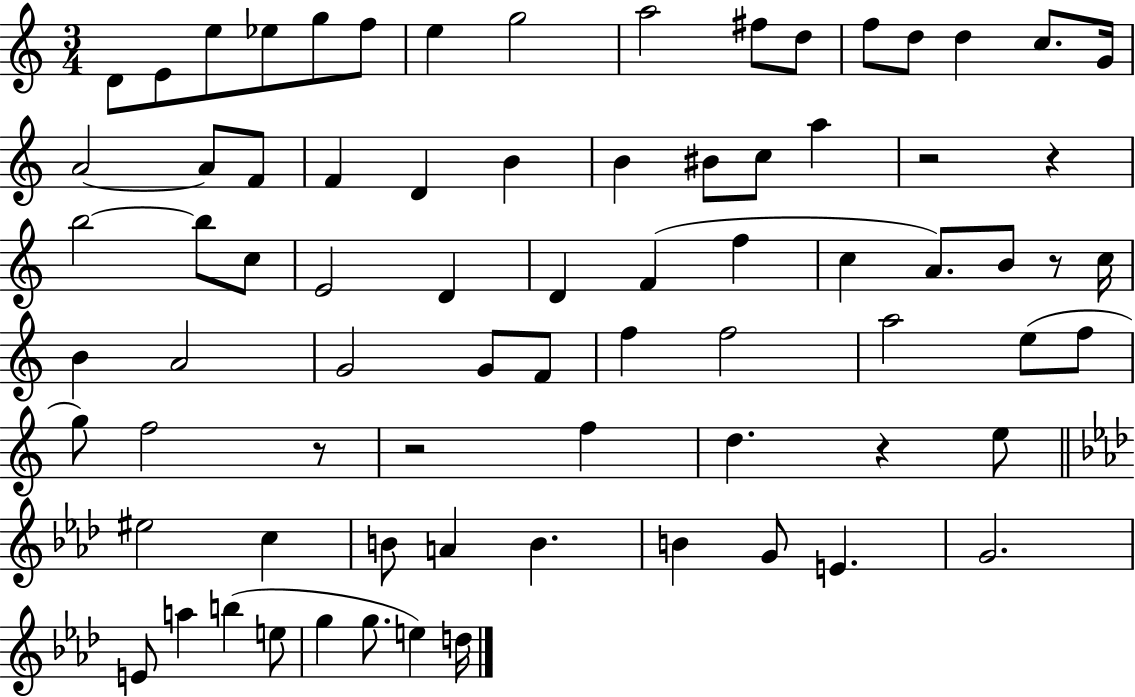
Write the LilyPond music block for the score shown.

{
  \clef treble
  \numericTimeSignature
  \time 3/4
  \key c \major
  d'8 e'8 e''8 ees''8 g''8 f''8 | e''4 g''2 | a''2 fis''8 d''8 | f''8 d''8 d''4 c''8. g'16 | \break a'2~ a'8 f'8 | f'4 d'4 b'4 | b'4 bis'8 c''8 a''4 | r2 r4 | \break b''2~ b''8 c''8 | e'2 d'4 | d'4 f'4( f''4 | c''4 a'8.) b'8 r8 c''16 | \break b'4 a'2 | g'2 g'8 f'8 | f''4 f''2 | a''2 e''8( f''8 | \break g''8) f''2 r8 | r2 f''4 | d''4. r4 e''8 | \bar "||" \break \key aes \major eis''2 c''4 | b'8 a'4 b'4. | b'4 g'8 e'4. | g'2. | \break e'8 a''4 b''4( e''8 | g''4 g''8. e''4) d''16 | \bar "|."
}